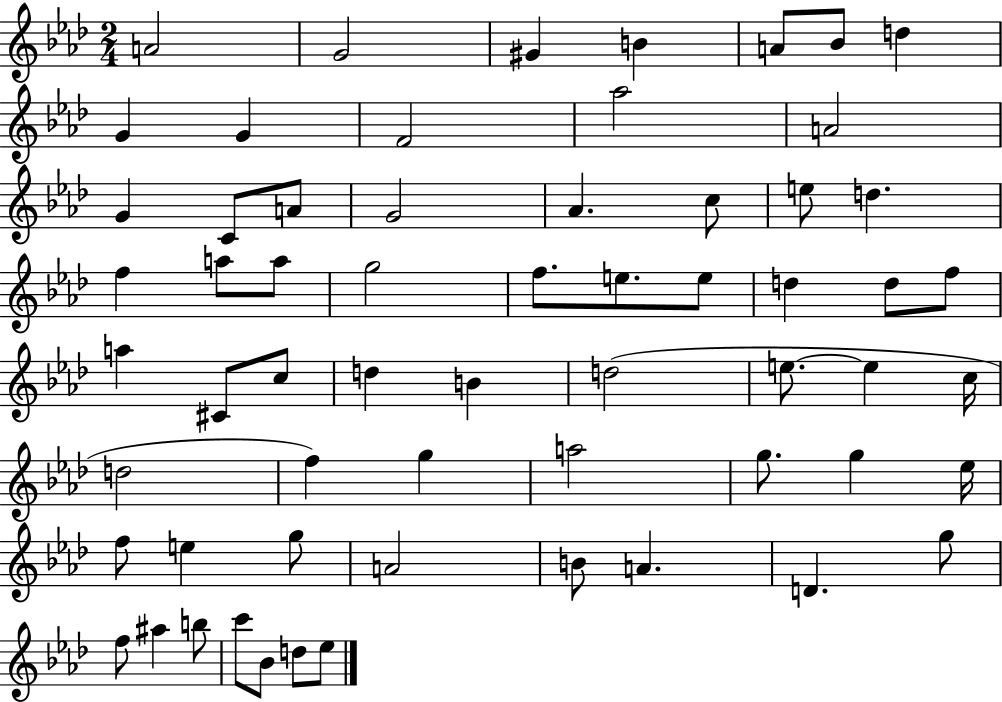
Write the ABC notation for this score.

X:1
T:
M:2/4
L:1/8
K:Ab
=A4 | G4 | ^G2 =B2 | =A B =d2 |
G2 G2 | F4 | a4 | =A4 |
G2 C =A | G4 | A3 c | =e =d3 |
f2 =a =a | g4 | f3/2 =e3/2 =e | =d2 =d f |
=a2 ^C =c | =d2 =B2 | (=d4 | =e3/2- =e2 c/2 |
=d4 | f2) g2 | =a4 | g3/2 g2 e/2 |
f =e2 g | =A4 | =B =A3 | =D3 g |
f ^a2 =b | c' B =d e |]